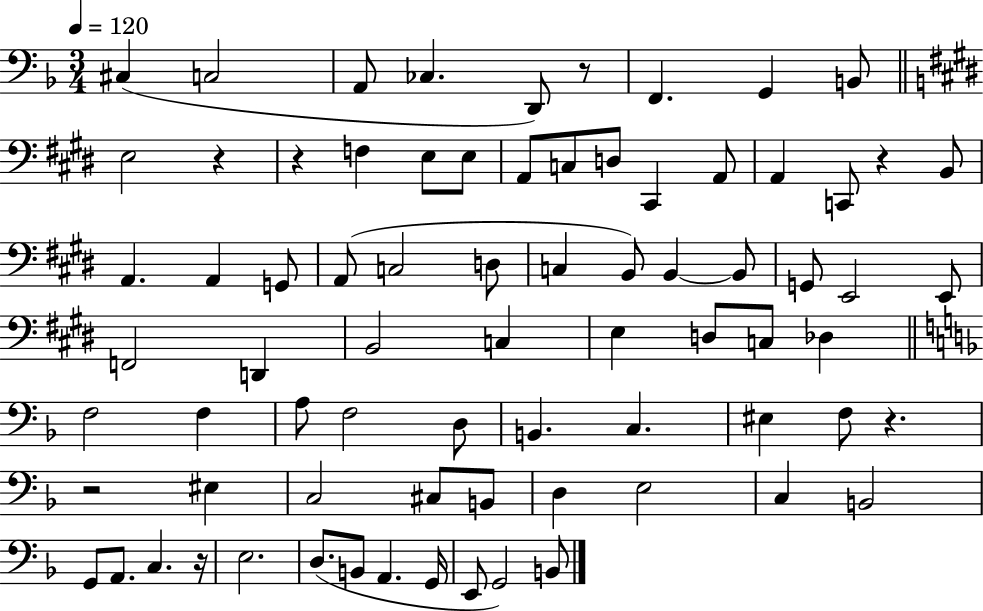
{
  \clef bass
  \numericTimeSignature
  \time 3/4
  \key f \major
  \tempo 4 = 120
  cis4( c2 | a,8 ces4. d,8) r8 | f,4. g,4 b,8 | \bar "||" \break \key e \major e2 r4 | r4 f4 e8 e8 | a,8 c8 d8 cis,4 a,8 | a,4 c,8 r4 b,8 | \break a,4. a,4 g,8 | a,8( c2 d8 | c4 b,8) b,4~ b,8 | g,8 e,2 e,8 | \break f,2 d,4 | b,2 c4 | e4 d8 c8 des4 | \bar "||" \break \key f \major f2 f4 | a8 f2 d8 | b,4. c4. | eis4 f8 r4. | \break r2 eis4 | c2 cis8 b,8 | d4 e2 | c4 b,2 | \break g,8 a,8. c4. r16 | e2. | d8.( b,8 a,4. g,16 | e,8 g,2) b,8 | \break \bar "|."
}